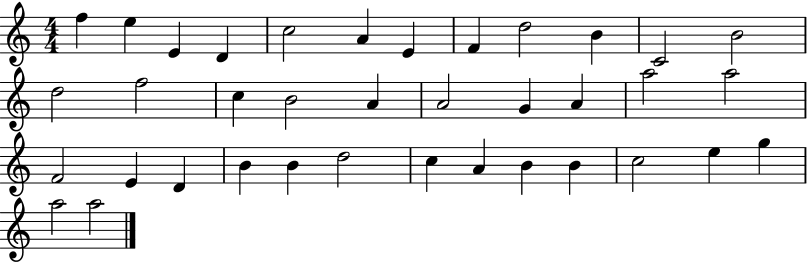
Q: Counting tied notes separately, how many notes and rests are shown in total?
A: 37